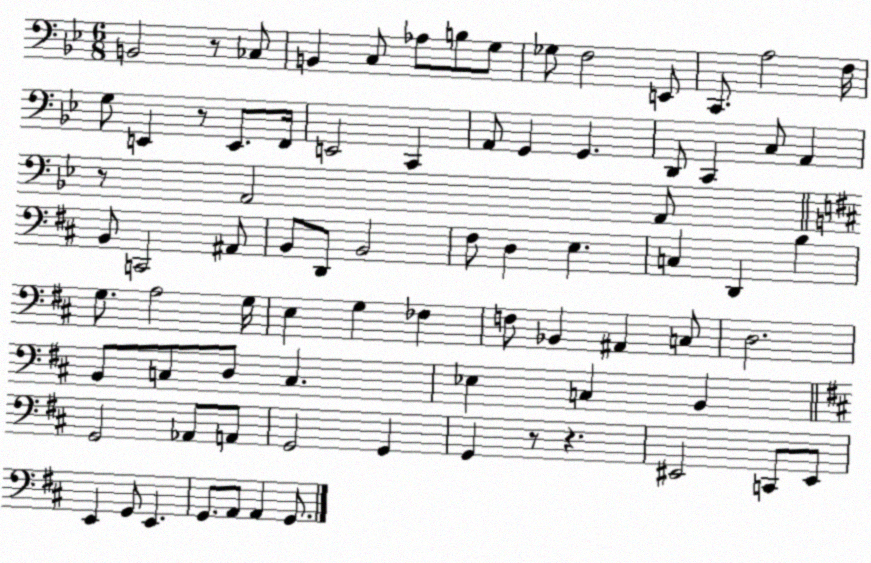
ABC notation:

X:1
T:
M:6/8
L:1/8
K:Bb clef=bass
=B,,4 z _C, | =B,,2 C, _A, =B, G, | _G, F,4 =E,, | C,,3/2 A,4 F,/2 |
G, =E,,2 z =E,,3/2 F,,/2 | =E,,4 C,,2 | A,, G,,2 G,,3 | D,, C,,2 C, A,,2 |
z A,,4 A,, ||
K:Bm clef=bass
B,, =C,,4 ^A,, | B,, D,, B,,4 | F, D,2 E,3 | =C,2 D,,2 B,2 |
G,3/2 A,4 G,/2 | E,2 G,2 _F,2 | =F, _B,,2 ^A,,2 =C, | D,6 |
B,, =C, D, =C,3 | _E,2 =C,2 B,,2 ||
K:D clef=bass
G,,4 _A,, =A,, | G,,4 G,,2 | G,,2 z z3 | ^E,,4 =C,, ^E,, |
E,,2 G,, E,,3 | G,,3/2 A,, A,,2 G,,3/2 |]